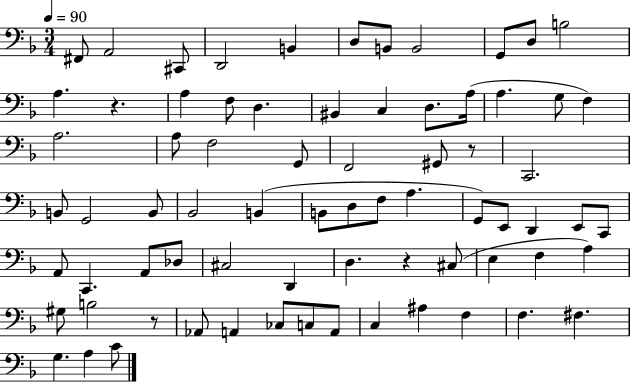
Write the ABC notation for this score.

X:1
T:
M:3/4
L:1/8
Q:1/4=90
K:F clef=bass
^F,, A,,4 ^C,, | D,,4 =B,,2 | D, =B,, =B,,4 | G,, D, =B,4 |
A,3 z3 | A,2 F, D,3 | ^B,,2 C,2 D,3/2 (A,/2 | A,3 G, F,2) |
A,6 | A, F,4 G,, | F,,4 ^G,, z | C,,6 |
=B,, G,,4 =B,, | B,,4 (=B,,2 | =B,, D, F, A,3 | G,,) E,, D,,2 E,, C,, |
A,, C,,3 A,, _D, | ^C,4 D,,2 | D,3 z2 (^C, | E,2 F,2 A,2) |
^G, =B,4 z | _A,, =A,,2 _C, =C, =A,, | C,2 ^A,2 F,2 | F,3 ^F,3 |
G,3 A,2 C |]